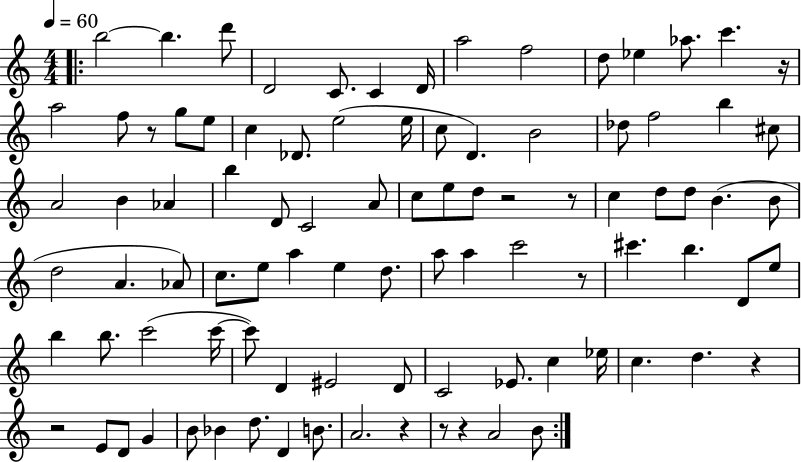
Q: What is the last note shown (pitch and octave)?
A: B4